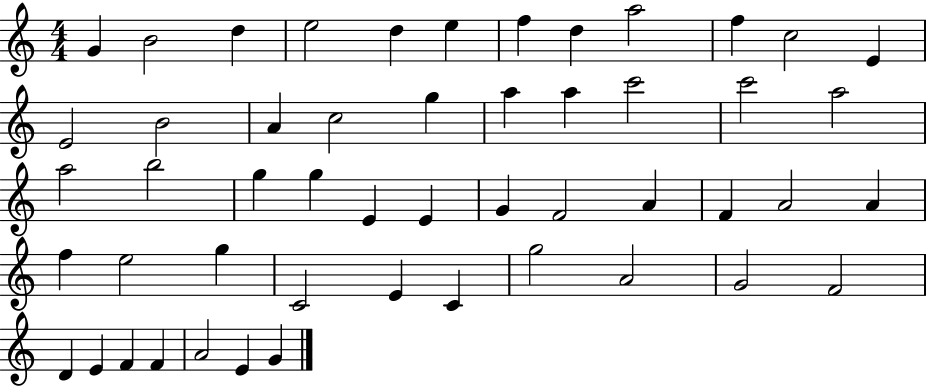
G4/q B4/h D5/q E5/h D5/q E5/q F5/q D5/q A5/h F5/q C5/h E4/q E4/h B4/h A4/q C5/h G5/q A5/q A5/q C6/h C6/h A5/h A5/h B5/h G5/q G5/q E4/q E4/q G4/q F4/h A4/q F4/q A4/h A4/q F5/q E5/h G5/q C4/h E4/q C4/q G5/h A4/h G4/h F4/h D4/q E4/q F4/q F4/q A4/h E4/q G4/q